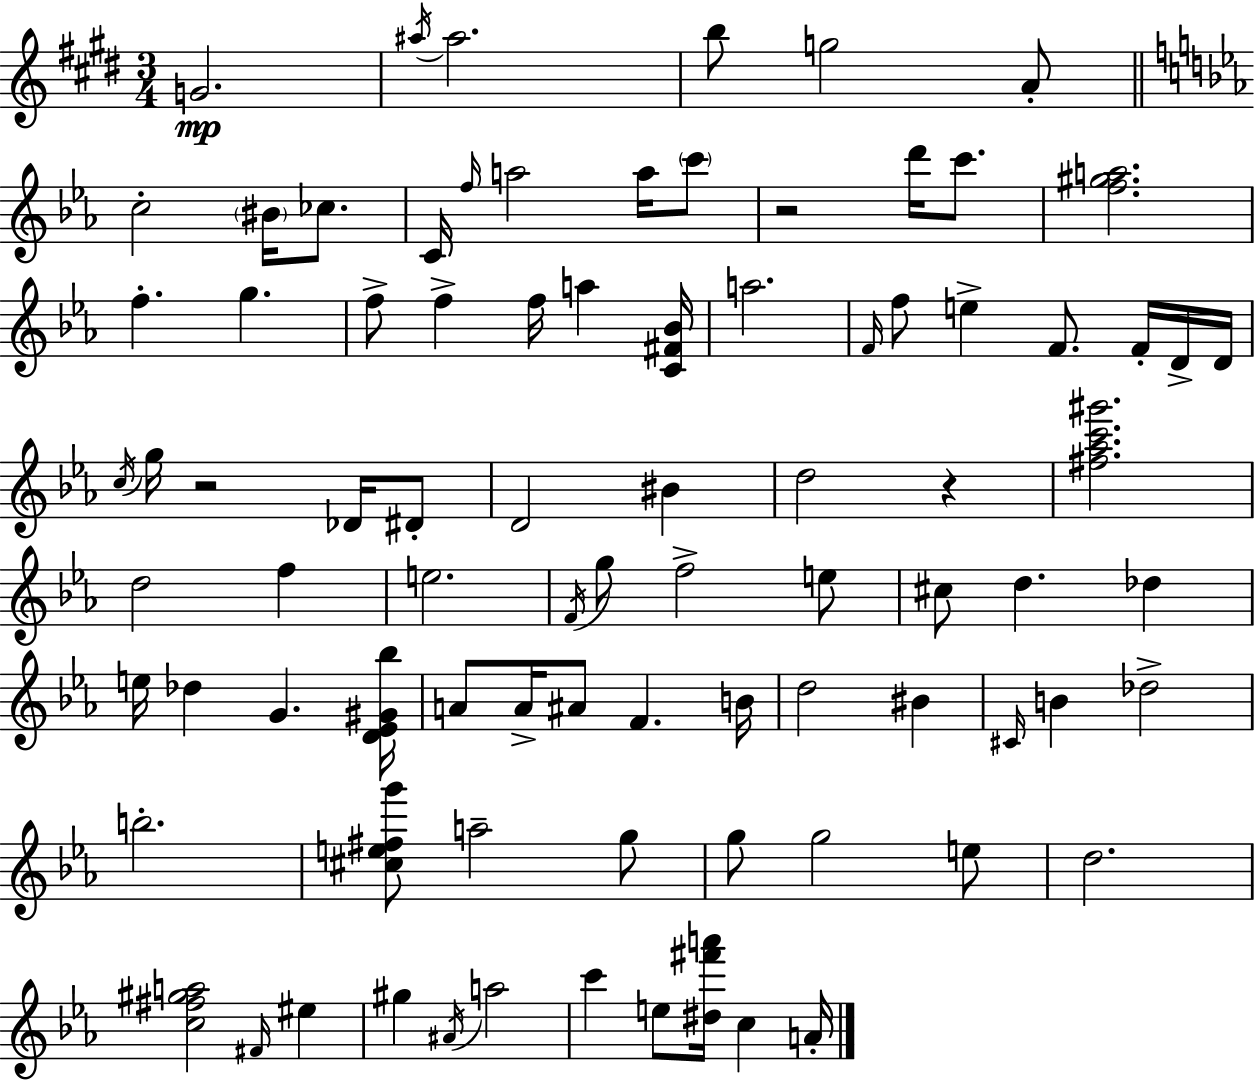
{
  \clef treble
  \numericTimeSignature
  \time 3/4
  \key e \major
  g'2.\mp | \acciaccatura { ais''16 } ais''2. | b''8 g''2 a'8-. | \bar "||" \break \key ees \major c''2-. \parenthesize bis'16 ces''8. | c'16 \grace { f''16 } a''2 a''16 \parenthesize c'''8 | r2 d'''16 c'''8. | <f'' gis'' a''>2. | \break f''4.-. g''4. | f''8-> f''4-> f''16 a''4 <c' fis' bes'>16 | a''2. | \grace { f'16 } f''8 e''4-> f'8. f'16-. d'16-> d'16 | \break \acciaccatura { c''16 } g''16 r2 des'16 dis'8-. | d'2 bis'4 | d''2 r4 | <fis'' aes'' c''' gis'''>2. | \break d''2 f''4 | e''2. | \acciaccatura { f'16 } g''8 f''2-> e''8 | cis''8 d''4. des''4 | \break e''16 des''4 g'4. <d' ees' gis' bes''>16 | a'8 a'16-> ais'8 f'4. b'16 | d''2 bis'4 | \grace { cis'16 } b'4 des''2-> | \break b''2.-. | <cis'' e'' fis'' g'''>8 a''2-- g''8 | g''8 g''2 e''8 | d''2. | \break <c'' fis'' gis'' a''>2 \grace { fis'16 } eis''4 | gis''4 \acciaccatura { ais'16 } a''2 | c'''4 e''8 <dis'' fis''' a'''>16 c''4 a'16-. | \bar "|."
}